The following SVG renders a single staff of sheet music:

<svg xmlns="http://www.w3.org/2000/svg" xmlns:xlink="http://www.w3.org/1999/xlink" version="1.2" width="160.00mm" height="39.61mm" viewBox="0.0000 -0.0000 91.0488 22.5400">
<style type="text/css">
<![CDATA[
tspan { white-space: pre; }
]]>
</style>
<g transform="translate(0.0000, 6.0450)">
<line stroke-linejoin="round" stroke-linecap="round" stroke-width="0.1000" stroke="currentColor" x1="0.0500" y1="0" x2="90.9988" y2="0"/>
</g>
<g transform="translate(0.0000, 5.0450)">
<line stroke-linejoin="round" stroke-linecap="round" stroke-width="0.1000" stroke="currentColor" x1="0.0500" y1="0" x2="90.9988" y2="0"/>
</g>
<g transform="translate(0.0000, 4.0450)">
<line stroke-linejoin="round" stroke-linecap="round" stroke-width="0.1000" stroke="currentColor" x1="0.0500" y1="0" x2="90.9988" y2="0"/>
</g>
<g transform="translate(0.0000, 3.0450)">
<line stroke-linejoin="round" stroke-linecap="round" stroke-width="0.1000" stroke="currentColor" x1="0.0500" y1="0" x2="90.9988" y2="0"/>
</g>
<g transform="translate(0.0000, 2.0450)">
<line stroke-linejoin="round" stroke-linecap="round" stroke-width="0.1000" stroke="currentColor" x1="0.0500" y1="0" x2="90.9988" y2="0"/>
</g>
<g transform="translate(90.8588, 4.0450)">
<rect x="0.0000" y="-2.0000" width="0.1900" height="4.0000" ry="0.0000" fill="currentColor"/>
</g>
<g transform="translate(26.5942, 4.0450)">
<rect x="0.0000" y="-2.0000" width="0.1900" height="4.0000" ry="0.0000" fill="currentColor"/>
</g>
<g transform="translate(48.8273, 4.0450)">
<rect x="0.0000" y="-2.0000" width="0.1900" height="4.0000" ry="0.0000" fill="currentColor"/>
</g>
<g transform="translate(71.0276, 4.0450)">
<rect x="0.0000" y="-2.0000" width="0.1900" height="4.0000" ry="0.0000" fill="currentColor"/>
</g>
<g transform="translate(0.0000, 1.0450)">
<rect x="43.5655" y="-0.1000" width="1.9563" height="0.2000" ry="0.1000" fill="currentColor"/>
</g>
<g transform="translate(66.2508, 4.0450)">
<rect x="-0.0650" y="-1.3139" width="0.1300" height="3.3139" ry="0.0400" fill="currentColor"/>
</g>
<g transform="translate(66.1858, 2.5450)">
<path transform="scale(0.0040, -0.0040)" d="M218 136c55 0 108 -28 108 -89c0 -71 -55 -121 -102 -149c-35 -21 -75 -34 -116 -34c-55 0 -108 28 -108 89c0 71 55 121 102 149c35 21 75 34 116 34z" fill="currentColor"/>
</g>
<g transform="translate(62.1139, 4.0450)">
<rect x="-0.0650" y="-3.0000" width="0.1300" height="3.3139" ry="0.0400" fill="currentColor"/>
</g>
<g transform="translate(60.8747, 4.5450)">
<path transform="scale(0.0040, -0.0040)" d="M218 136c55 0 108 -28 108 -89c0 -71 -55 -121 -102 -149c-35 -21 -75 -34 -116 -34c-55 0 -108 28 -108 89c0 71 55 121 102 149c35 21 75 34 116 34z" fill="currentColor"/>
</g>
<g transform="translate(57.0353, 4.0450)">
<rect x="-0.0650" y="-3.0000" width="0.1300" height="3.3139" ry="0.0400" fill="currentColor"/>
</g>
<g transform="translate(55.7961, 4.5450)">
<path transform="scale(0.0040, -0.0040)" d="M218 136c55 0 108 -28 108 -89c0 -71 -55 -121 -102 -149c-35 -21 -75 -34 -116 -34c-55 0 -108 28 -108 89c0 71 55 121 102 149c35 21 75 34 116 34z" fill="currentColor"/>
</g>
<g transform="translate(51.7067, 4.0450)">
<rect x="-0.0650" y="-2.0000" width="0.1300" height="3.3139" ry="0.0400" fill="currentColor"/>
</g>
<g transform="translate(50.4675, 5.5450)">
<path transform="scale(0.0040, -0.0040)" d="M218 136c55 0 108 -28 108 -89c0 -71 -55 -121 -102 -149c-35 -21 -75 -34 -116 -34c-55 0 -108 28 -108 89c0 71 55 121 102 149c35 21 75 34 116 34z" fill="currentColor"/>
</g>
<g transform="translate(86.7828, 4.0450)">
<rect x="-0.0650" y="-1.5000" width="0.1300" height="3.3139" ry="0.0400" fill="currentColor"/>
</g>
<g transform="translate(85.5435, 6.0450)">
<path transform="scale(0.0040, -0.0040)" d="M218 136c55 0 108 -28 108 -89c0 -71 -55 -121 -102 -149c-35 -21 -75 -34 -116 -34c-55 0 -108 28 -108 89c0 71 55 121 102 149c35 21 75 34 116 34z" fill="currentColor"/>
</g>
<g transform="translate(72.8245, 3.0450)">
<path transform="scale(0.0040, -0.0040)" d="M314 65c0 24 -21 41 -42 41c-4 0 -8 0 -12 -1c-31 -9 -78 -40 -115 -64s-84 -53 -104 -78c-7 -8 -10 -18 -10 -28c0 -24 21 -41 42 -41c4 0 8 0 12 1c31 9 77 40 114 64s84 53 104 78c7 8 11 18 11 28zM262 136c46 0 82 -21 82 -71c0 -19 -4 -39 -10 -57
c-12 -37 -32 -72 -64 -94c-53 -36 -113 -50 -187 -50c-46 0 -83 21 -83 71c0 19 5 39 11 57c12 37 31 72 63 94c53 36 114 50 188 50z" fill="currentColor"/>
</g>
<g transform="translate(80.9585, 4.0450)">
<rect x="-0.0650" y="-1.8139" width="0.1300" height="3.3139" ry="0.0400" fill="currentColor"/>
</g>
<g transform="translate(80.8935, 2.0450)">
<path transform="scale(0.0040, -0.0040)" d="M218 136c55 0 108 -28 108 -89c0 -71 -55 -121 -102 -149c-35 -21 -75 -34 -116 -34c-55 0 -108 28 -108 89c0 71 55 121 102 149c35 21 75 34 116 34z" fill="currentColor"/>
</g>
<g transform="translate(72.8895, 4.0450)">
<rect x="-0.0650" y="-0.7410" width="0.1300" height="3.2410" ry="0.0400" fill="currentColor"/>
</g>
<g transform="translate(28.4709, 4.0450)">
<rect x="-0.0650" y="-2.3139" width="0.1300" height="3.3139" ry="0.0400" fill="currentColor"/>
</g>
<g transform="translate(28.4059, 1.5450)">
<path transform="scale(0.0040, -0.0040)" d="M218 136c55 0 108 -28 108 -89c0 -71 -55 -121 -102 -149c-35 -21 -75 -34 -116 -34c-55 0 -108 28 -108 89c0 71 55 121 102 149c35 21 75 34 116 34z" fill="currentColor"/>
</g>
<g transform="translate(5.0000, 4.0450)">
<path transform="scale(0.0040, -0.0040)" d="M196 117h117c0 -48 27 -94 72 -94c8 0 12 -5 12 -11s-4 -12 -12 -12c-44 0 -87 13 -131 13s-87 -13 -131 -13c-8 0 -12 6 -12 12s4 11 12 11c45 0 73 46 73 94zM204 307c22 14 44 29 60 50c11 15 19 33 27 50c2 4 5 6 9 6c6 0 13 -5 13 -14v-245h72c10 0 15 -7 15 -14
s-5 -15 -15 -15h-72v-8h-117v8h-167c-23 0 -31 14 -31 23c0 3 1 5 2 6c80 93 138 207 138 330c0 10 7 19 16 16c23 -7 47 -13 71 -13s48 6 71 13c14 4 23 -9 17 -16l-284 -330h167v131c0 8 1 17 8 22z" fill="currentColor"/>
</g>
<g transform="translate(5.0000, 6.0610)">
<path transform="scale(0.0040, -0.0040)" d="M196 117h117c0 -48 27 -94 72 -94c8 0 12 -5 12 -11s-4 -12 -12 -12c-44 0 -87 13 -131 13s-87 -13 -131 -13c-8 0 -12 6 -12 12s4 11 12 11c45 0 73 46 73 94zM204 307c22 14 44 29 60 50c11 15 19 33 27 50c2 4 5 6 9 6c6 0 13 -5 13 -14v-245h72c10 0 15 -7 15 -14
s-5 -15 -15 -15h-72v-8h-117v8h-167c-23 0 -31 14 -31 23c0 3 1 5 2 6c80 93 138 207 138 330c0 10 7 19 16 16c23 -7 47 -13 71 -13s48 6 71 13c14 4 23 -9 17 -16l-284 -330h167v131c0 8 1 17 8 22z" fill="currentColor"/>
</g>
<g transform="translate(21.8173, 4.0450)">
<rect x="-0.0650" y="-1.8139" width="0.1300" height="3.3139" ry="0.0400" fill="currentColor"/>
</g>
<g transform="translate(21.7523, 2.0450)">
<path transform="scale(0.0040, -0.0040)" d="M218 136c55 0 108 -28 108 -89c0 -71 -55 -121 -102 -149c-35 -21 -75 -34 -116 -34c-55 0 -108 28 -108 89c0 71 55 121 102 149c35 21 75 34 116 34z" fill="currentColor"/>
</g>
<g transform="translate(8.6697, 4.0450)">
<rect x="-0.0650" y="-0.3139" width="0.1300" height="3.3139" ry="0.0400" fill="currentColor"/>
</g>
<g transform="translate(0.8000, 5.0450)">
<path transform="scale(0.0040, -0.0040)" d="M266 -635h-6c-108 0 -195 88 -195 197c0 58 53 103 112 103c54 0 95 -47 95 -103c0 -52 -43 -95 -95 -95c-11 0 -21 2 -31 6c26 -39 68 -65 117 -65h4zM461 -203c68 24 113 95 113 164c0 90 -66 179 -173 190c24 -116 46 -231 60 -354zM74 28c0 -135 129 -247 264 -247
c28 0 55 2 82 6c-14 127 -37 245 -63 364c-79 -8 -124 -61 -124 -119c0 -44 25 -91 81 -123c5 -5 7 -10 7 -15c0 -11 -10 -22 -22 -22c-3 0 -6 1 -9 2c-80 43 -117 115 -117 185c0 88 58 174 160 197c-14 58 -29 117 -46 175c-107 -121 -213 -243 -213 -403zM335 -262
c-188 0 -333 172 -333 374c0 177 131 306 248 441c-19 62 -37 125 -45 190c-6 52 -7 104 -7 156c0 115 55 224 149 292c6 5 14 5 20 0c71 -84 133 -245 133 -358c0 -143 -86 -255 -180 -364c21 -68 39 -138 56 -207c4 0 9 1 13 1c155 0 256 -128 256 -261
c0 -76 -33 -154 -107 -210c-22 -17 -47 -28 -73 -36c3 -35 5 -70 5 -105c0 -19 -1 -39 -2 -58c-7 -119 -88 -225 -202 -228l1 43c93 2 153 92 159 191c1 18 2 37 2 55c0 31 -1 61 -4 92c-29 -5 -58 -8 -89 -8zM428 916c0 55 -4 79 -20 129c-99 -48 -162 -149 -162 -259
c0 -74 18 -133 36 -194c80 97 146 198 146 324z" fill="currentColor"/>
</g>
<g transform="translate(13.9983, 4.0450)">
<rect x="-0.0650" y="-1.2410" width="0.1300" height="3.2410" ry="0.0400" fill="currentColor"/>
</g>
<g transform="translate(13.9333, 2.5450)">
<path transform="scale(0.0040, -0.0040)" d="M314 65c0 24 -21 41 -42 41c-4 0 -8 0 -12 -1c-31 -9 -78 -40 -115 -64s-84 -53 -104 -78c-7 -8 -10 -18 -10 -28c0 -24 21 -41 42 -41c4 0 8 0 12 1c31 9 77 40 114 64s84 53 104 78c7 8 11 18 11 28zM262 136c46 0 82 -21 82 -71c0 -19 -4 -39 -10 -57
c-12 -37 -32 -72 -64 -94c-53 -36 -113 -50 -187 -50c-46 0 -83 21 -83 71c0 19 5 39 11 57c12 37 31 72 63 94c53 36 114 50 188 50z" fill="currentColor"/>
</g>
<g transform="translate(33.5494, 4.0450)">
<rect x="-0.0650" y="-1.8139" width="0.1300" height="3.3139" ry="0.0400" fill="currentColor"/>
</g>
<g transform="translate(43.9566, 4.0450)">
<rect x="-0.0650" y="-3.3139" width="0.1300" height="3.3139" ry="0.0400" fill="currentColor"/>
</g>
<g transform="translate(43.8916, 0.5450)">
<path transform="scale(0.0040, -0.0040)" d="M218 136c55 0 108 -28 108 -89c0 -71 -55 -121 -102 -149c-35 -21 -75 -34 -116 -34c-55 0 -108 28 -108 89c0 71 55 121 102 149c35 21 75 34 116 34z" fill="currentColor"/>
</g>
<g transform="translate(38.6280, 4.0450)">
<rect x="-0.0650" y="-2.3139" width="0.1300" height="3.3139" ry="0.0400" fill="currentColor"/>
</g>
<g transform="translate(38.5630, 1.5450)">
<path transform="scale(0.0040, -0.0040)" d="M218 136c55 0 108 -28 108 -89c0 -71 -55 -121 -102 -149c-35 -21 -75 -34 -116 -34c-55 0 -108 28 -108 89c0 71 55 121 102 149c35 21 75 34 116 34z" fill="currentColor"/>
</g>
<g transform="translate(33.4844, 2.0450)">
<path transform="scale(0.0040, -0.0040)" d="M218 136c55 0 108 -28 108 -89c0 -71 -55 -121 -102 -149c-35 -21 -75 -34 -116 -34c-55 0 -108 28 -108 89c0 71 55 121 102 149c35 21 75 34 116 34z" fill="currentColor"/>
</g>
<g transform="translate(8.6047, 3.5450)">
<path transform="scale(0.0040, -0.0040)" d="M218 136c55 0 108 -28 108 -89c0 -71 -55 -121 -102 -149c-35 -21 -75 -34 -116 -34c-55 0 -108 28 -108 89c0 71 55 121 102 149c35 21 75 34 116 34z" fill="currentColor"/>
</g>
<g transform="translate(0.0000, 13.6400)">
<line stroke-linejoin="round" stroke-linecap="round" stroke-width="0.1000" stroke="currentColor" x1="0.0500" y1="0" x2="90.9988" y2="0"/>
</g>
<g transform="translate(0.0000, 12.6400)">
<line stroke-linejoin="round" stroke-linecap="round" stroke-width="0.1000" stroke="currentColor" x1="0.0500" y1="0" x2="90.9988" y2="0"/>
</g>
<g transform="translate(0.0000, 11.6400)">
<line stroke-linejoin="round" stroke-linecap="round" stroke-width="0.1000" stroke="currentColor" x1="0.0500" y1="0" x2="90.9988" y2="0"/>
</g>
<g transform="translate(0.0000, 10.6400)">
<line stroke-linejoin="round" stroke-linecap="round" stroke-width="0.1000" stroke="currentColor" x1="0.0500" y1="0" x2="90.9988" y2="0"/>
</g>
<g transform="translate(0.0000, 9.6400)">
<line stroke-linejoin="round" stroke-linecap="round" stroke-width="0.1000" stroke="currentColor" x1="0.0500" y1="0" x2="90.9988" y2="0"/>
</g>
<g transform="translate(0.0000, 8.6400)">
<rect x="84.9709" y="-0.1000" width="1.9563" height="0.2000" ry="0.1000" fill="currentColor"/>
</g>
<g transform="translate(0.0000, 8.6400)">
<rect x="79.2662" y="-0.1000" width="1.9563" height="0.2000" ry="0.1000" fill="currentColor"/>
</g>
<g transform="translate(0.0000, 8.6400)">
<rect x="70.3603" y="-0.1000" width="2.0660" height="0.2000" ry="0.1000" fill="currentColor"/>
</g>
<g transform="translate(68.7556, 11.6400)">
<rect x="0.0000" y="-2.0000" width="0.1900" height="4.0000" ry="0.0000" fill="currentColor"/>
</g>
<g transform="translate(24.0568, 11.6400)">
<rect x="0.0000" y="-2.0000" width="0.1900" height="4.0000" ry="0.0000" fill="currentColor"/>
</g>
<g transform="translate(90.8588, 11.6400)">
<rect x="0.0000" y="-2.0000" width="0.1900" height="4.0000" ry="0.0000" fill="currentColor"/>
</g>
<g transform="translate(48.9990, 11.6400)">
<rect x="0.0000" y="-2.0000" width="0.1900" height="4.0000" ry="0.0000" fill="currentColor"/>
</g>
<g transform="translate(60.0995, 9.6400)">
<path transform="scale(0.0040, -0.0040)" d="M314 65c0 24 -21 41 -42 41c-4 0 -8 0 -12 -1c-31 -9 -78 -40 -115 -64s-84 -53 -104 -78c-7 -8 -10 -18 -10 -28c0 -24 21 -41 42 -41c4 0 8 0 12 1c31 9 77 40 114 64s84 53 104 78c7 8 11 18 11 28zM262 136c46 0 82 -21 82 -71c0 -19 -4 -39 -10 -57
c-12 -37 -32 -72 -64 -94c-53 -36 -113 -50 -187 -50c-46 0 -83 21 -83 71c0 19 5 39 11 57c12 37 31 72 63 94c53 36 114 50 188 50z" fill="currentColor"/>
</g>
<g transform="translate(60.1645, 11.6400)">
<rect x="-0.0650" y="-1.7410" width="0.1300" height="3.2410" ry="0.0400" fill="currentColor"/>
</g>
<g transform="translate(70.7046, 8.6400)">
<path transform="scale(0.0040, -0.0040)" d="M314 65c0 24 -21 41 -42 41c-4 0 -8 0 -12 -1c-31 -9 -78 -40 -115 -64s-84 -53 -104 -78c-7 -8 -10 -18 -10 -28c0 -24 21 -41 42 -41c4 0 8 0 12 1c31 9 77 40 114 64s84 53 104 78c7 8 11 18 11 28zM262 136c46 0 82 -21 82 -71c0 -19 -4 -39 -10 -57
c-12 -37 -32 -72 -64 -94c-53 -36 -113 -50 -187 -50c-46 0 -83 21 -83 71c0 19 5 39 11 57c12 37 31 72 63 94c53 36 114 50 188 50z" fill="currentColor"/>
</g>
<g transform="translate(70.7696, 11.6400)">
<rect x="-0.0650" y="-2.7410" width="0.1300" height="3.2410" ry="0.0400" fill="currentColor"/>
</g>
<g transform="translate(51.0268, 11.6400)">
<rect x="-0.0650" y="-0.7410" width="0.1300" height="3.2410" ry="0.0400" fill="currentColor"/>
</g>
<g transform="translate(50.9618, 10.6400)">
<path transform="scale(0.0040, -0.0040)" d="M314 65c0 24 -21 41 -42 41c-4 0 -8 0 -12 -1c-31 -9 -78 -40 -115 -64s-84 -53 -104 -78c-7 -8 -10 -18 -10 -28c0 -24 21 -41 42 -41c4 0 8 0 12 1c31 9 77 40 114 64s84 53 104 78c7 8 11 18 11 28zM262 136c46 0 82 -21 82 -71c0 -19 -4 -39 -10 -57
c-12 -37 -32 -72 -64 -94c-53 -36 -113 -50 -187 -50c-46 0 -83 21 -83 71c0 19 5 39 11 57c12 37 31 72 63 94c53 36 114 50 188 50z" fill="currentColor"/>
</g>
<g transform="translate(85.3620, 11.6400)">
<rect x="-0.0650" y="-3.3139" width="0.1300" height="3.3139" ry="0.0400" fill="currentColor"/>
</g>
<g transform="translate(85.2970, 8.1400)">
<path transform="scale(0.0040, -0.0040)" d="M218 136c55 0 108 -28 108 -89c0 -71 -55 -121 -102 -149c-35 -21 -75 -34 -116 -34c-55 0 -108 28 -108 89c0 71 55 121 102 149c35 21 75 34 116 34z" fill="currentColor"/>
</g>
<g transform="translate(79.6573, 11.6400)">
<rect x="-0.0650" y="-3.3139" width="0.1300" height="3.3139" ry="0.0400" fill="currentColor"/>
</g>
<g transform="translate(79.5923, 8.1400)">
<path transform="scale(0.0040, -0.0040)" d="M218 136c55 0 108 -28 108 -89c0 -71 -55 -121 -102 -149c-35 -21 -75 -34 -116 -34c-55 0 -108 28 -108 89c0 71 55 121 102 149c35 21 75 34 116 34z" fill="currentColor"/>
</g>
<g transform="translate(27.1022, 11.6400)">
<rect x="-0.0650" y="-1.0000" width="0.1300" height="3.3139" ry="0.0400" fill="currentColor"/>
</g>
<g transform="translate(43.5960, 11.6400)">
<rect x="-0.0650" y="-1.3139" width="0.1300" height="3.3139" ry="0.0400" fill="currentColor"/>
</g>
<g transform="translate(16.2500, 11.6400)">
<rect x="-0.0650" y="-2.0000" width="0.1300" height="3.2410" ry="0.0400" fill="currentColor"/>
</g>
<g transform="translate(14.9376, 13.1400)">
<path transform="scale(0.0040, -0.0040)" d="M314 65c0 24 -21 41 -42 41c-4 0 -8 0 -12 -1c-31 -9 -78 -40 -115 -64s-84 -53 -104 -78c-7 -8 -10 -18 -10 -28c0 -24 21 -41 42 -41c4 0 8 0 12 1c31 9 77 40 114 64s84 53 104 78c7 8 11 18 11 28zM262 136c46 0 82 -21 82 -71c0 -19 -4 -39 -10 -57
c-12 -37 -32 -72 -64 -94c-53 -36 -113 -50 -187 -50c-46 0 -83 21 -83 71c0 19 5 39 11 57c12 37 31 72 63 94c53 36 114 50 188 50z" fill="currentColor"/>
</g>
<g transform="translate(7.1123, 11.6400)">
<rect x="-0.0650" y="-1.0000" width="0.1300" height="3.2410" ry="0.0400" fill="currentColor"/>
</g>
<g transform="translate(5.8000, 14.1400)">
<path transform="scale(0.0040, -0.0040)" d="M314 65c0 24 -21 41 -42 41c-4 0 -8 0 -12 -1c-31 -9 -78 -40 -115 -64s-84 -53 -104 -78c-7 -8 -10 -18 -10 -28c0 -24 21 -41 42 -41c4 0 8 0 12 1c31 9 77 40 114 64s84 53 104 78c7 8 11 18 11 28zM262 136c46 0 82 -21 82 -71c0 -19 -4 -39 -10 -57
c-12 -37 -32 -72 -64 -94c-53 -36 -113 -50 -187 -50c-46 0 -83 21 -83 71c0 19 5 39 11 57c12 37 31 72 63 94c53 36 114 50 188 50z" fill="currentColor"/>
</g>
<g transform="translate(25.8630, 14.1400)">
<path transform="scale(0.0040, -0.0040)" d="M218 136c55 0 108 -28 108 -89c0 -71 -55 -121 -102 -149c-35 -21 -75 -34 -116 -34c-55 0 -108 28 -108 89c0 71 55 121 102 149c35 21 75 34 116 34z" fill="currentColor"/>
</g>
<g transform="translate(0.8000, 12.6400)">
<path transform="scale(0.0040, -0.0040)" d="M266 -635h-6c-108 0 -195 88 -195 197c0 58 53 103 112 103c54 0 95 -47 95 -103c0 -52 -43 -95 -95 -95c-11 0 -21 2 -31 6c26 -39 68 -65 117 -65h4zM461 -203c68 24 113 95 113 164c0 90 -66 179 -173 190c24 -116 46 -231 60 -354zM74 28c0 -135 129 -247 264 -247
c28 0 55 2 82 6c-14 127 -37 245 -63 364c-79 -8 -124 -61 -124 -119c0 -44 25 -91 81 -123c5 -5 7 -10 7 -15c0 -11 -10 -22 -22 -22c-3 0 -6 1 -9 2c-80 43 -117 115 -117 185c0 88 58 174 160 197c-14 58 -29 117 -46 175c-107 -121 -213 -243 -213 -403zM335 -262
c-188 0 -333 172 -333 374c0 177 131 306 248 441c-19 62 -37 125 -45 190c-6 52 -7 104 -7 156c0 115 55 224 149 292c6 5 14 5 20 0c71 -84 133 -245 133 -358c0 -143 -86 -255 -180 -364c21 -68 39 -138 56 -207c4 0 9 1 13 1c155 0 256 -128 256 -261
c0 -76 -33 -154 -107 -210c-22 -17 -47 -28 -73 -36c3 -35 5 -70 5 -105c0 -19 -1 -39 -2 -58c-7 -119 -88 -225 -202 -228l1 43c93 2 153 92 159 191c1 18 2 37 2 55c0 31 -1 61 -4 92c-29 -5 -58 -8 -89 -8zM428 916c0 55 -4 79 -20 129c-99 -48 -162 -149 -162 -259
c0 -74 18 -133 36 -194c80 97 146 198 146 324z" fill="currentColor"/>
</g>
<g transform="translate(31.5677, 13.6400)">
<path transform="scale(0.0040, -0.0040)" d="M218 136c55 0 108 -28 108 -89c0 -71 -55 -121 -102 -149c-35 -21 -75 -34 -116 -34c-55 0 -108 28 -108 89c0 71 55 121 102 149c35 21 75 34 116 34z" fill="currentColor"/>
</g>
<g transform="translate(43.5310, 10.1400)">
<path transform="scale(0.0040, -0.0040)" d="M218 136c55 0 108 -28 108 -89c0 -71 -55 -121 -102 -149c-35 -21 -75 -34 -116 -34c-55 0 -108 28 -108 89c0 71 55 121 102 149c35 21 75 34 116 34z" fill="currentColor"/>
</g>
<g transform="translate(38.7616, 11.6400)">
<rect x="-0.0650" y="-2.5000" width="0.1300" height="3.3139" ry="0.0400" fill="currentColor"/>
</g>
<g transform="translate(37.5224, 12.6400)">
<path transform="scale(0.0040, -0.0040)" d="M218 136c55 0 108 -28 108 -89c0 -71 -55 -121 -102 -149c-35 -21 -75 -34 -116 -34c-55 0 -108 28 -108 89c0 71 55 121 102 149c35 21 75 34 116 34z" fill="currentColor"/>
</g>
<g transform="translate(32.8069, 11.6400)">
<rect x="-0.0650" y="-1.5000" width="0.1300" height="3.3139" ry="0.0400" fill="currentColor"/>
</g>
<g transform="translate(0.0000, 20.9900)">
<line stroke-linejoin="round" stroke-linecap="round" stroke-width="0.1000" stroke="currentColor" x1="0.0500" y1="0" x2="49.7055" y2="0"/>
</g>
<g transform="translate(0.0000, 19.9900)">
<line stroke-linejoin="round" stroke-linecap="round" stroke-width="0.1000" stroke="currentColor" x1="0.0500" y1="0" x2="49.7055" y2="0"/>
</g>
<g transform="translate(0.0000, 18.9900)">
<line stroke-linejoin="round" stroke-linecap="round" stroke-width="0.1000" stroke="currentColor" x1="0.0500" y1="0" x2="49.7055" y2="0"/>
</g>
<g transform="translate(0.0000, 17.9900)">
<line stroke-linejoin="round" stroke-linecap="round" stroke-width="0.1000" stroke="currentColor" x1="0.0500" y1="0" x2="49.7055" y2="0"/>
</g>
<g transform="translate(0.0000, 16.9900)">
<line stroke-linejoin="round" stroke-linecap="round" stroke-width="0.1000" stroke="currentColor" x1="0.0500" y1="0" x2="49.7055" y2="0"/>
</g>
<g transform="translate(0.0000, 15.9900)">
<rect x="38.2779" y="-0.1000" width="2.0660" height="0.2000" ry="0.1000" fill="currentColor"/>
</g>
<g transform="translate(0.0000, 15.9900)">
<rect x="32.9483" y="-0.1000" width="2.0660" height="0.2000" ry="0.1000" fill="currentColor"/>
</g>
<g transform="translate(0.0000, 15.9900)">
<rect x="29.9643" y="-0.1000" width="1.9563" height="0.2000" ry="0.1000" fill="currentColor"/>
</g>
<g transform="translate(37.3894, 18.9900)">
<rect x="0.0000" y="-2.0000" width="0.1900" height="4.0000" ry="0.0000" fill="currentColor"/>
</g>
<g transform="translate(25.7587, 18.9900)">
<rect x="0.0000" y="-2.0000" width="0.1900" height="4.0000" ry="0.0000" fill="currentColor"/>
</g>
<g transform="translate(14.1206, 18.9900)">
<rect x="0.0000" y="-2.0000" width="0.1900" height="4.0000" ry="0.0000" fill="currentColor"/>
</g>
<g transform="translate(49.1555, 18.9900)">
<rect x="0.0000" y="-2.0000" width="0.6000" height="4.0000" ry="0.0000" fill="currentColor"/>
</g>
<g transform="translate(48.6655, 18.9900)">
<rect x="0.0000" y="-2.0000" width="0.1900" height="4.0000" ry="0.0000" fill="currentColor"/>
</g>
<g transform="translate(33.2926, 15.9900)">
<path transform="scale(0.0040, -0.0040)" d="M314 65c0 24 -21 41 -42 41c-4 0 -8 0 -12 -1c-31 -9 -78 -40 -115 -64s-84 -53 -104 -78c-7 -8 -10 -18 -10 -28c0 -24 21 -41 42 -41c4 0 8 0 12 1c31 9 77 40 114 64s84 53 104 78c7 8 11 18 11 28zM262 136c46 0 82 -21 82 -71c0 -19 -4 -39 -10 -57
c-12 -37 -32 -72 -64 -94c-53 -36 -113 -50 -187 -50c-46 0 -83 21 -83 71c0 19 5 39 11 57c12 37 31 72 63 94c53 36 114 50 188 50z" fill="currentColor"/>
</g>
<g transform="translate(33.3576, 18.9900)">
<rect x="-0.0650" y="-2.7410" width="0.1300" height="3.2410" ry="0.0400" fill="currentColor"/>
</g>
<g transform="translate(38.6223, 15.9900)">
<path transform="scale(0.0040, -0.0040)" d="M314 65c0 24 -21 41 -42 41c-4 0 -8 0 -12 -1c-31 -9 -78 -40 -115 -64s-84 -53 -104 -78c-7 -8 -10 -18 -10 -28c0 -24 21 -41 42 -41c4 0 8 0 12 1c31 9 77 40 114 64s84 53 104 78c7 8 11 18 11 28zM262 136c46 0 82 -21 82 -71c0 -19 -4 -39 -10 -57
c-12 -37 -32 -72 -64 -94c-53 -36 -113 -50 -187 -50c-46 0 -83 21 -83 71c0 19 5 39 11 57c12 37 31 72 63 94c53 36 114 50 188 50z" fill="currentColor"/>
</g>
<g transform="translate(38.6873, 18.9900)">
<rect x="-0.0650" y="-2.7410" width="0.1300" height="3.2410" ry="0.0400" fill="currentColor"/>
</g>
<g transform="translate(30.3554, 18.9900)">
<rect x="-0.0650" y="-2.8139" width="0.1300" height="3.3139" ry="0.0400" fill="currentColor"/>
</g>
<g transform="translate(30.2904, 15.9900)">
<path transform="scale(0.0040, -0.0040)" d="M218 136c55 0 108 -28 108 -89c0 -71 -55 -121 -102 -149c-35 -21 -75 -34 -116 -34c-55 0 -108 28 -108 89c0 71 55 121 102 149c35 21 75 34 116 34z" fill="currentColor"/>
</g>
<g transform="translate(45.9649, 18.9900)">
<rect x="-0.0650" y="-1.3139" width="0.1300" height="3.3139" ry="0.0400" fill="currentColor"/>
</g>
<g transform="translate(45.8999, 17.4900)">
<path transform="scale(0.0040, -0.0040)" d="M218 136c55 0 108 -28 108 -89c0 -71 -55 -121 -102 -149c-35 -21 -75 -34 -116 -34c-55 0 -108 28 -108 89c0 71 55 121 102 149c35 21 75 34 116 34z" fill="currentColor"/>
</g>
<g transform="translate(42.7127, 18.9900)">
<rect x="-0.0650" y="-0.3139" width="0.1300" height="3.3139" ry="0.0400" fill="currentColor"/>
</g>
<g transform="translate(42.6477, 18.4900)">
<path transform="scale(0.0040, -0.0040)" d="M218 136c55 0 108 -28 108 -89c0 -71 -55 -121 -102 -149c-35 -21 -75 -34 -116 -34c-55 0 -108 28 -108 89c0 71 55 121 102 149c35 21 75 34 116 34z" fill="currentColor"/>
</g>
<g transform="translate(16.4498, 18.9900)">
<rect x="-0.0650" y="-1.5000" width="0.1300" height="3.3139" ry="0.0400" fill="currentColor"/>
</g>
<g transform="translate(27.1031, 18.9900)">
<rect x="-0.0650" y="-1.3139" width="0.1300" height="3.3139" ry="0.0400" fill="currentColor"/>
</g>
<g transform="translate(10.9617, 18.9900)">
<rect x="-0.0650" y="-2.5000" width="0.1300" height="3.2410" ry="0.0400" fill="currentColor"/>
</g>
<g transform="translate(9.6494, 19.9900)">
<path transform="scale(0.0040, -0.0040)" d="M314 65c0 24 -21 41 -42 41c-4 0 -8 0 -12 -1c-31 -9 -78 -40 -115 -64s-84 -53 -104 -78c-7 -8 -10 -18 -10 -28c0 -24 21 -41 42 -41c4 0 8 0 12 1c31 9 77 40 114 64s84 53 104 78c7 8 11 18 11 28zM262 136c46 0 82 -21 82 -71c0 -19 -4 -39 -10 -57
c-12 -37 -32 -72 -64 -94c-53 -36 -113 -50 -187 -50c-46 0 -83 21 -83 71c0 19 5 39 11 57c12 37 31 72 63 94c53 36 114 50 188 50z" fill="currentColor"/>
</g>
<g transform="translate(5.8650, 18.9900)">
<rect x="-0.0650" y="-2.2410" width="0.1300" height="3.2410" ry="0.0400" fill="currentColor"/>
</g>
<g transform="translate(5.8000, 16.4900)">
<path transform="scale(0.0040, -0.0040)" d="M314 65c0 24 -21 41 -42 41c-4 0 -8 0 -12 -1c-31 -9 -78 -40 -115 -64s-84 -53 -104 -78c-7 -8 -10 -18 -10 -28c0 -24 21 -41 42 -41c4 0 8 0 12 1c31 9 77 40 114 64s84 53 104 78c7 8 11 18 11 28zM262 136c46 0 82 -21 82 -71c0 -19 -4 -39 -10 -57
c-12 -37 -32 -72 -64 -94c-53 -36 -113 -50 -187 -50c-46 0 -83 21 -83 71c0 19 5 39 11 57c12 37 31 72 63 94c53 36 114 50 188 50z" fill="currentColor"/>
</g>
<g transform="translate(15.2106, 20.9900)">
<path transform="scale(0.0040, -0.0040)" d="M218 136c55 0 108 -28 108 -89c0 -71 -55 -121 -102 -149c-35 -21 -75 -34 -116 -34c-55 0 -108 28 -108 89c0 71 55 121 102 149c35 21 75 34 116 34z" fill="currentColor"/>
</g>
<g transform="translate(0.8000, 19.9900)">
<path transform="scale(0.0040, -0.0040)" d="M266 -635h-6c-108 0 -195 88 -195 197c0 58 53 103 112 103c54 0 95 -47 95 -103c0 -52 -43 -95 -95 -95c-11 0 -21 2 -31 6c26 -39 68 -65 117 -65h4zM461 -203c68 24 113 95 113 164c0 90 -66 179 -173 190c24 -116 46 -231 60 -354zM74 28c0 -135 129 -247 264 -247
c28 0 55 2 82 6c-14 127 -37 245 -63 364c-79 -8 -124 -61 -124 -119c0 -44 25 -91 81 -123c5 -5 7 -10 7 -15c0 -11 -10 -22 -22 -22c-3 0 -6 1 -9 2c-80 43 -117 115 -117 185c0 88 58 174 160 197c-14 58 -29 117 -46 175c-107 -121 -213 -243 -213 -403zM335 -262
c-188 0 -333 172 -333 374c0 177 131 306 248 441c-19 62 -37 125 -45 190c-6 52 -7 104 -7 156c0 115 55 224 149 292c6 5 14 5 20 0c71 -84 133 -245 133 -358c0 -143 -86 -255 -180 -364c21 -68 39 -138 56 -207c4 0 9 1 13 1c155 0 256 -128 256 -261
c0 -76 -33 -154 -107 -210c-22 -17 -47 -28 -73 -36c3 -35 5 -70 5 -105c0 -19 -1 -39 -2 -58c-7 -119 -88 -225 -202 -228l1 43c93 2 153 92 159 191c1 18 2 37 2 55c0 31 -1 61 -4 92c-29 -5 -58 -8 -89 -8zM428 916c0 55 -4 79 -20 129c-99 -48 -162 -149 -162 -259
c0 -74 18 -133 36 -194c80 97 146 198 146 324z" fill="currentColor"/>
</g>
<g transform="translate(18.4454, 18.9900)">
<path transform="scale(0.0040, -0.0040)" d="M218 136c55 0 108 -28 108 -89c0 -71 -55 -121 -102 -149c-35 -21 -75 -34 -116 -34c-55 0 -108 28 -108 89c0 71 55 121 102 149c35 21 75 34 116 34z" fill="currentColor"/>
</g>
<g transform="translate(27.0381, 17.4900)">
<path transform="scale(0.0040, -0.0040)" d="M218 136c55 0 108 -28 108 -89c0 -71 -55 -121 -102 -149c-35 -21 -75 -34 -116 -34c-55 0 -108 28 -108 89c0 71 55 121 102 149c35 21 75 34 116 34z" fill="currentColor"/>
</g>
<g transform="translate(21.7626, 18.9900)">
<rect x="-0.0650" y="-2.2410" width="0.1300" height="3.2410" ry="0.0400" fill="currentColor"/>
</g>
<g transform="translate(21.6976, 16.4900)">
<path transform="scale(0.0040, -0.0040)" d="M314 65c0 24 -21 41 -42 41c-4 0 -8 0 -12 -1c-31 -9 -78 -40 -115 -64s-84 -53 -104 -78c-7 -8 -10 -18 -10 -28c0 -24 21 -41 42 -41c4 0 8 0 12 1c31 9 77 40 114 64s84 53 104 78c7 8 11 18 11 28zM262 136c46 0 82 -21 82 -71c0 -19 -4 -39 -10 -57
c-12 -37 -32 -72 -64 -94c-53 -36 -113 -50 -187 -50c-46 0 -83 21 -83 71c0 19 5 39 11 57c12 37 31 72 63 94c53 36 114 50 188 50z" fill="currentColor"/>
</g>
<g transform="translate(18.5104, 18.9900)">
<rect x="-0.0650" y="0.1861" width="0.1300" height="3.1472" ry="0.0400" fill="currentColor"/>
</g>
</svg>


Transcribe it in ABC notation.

X:1
T:
M:4/4
L:1/8
K:C
c2 e4 f2 | g2 f2 g2 b2 | F2 A2 A2 e2 | d4 f2 E2 |
D4 F4 | D2 E2 G2 e2 | d4 f4 | a4 b2 b2 |
g4 G4 | E2 B2 g4 | e2 a2 a4 | a4 c2 e2 |]